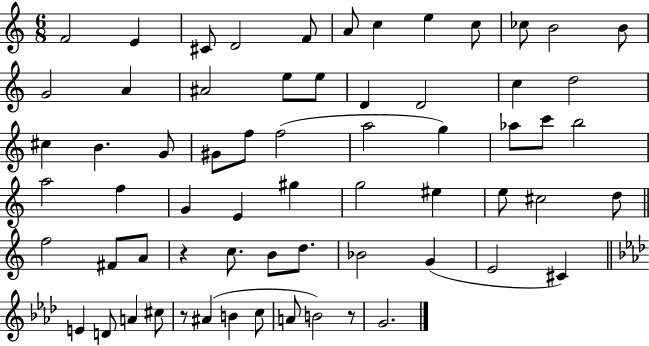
X:1
T:
M:6/8
L:1/8
K:C
F4 E2 | ^C D4 F | A c2 e2 c | _c B4 B |
G4 A2 | ^A4 e e | D2 D4 | c2 d4 |
^c2 B3 G | ^G f (f4 | a4 g2) | _a c' b4 |
a4 f2 | G2 E2 ^g2 | g4 ^e2 | e ^c4 d ||
K:C
f4 ^F A | z2 c3/2 B d3/2 | _B4 (G2 | E4 ^C2) ||
K:Ab
=E2 =D =A2 ^c | z (^A2 =B2 c | =A =B4) z | G6 |]